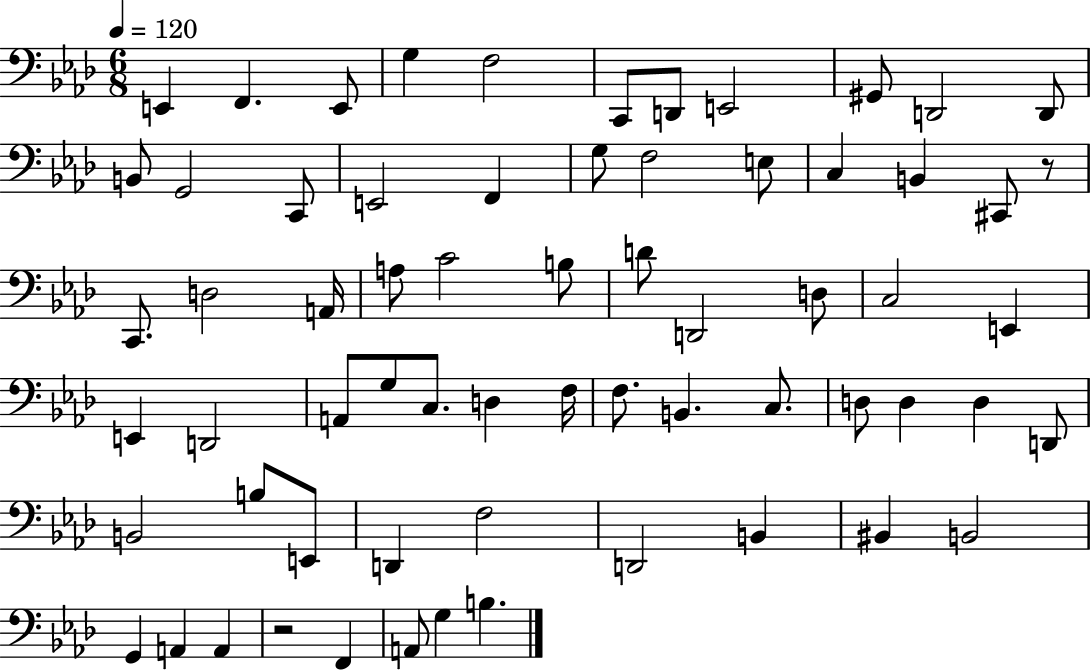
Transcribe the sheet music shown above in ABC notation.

X:1
T:
M:6/8
L:1/8
Q:1/4=120
K:Ab clef=bass
=E,,2 F,,3 =E,, | G,2 F,4 | C,, =D,, =E,,4 | ^G,, =D,,4 =D,, |
=B,, G,,4 C,, | =E,,4 F,,2 | G, F,4 =E, | C,2 =B,,2 ^C,, z |
C,,3/2 =D,4 =A,,/2 | =A, C4 =B, | =D =D,,4 =D, | C,4 =E,,2 |
=E,,2 =D,,4 | =A,, G, C,3/2 =D,2 F,/2 | F,3/2 =B,,3 C,3/2 | =D, =D,2 =D,2 =D,, |
=B,,4 =B, =E,, | =D,,2 F,4 | =D,,4 =B,,2 | ^B,,2 =B,,4 |
G,,2 =A,,2 =A,,2 | z4 F,,2 | =A,, G,2 =B,3 |]